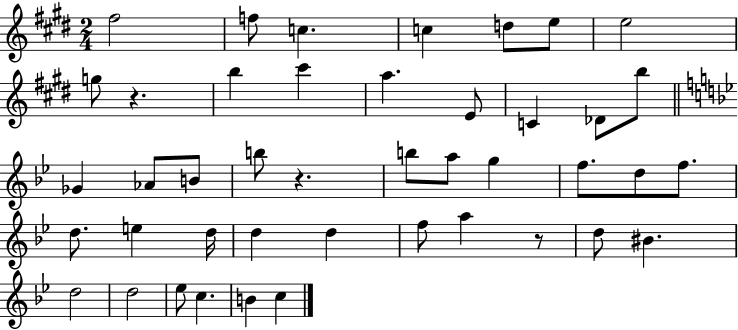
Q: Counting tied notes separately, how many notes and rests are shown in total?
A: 43